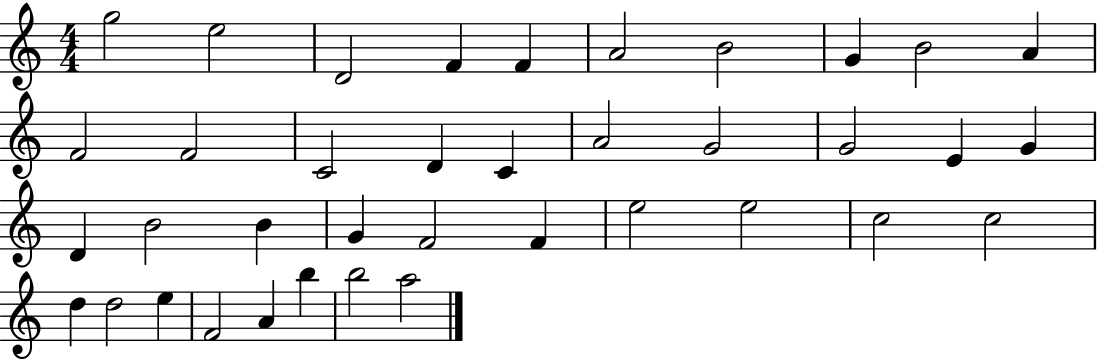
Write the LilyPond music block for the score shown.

{
  \clef treble
  \numericTimeSignature
  \time 4/4
  \key c \major
  g''2 e''2 | d'2 f'4 f'4 | a'2 b'2 | g'4 b'2 a'4 | \break f'2 f'2 | c'2 d'4 c'4 | a'2 g'2 | g'2 e'4 g'4 | \break d'4 b'2 b'4 | g'4 f'2 f'4 | e''2 e''2 | c''2 c''2 | \break d''4 d''2 e''4 | f'2 a'4 b''4 | b''2 a''2 | \bar "|."
}